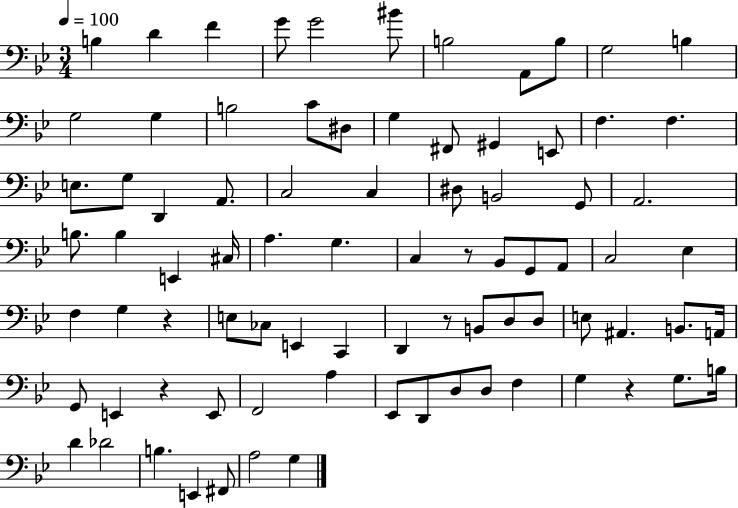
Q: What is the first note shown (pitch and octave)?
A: B3